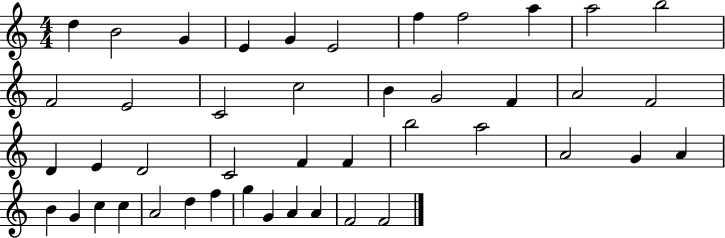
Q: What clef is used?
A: treble